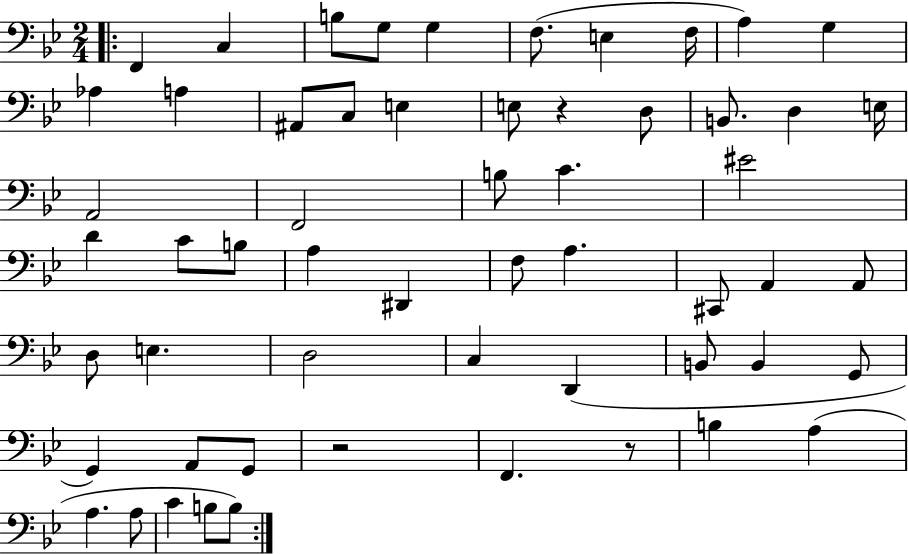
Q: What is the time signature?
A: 2/4